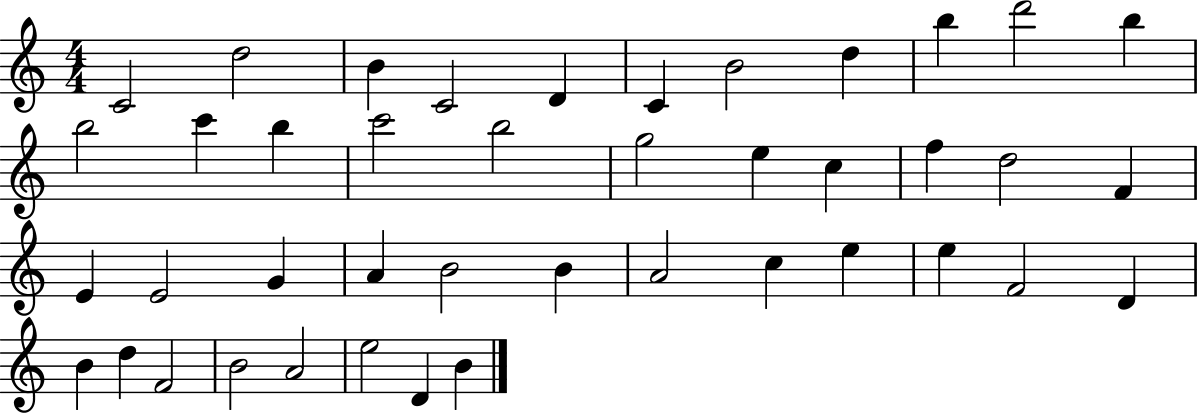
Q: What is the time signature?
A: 4/4